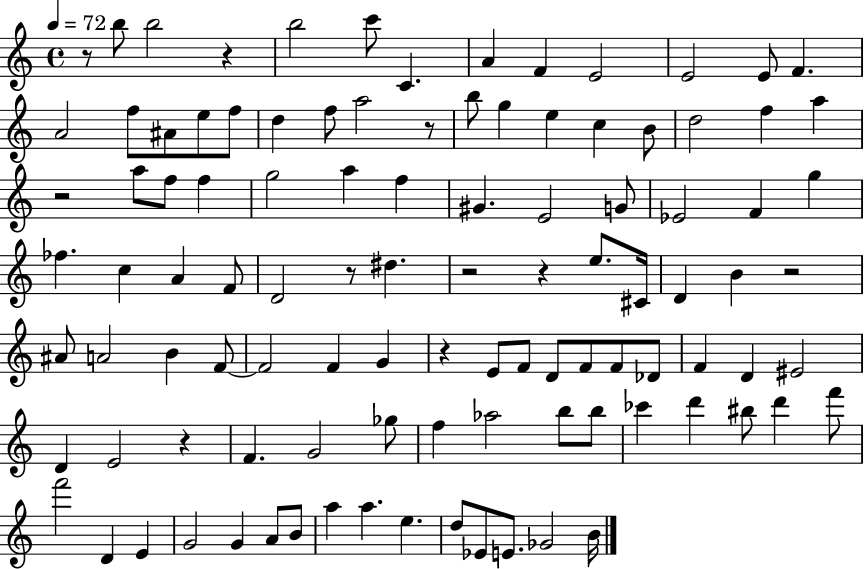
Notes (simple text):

R/e B5/e B5/h R/q B5/h C6/e C4/q. A4/q F4/q E4/h E4/h E4/e F4/q. A4/h F5/e A#4/e E5/e F5/e D5/q F5/e A5/h R/e B5/e G5/q E5/q C5/q B4/e D5/h F5/q A5/q R/h A5/e F5/e F5/q G5/h A5/q F5/q G#4/q. E4/h G4/e Eb4/h F4/q G5/q Fb5/q. C5/q A4/q F4/e D4/h R/e D#5/q. R/h R/q E5/e. C#4/s D4/q B4/q R/h A#4/e A4/h B4/q F4/e F4/h F4/q G4/q R/q E4/e F4/e D4/e F4/e F4/e Db4/e F4/q D4/q E#4/h D4/q E4/h R/q F4/q. G4/h Gb5/e F5/q Ab5/h B5/e B5/e Cb6/q D6/q B#5/e D6/q F6/e F6/h D4/q E4/q G4/h G4/q A4/e B4/e A5/q A5/q. E5/q. D5/e Eb4/e E4/e. Gb4/h B4/s